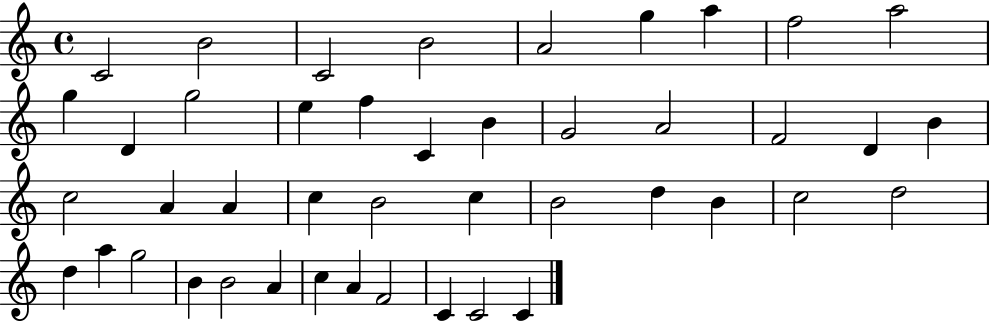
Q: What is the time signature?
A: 4/4